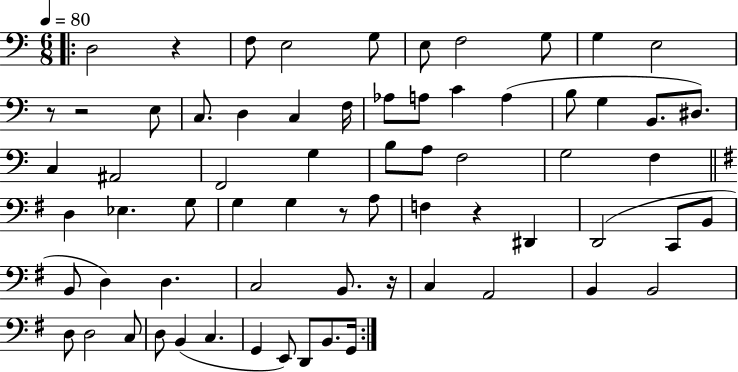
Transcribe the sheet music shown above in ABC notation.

X:1
T:
M:6/8
L:1/8
Q:1/4=80
K:C clef=bass
|: D,4 z2 | F, E,4 G, | E, F,4 G, | G,2 E,4 |
z z4 E, | C,3/2 D,2 C,2 F,/2 | _A, =A, C2 (=A,2 | B, G,2 B,,3/2 ^D,3/2) |
C,2 ^A,,4 | F,,4 G,2 | B, A, F,4 | G,4 F,2 ||
K:G clef=bass
D,2 _E,3 G, | G,2 G,2 z A, | =F,2 z2 ^D,,2 | (D,,4 C,, B,, |
B,, D,2) D,3 | C,4 B,,3/2 z/2 | C,2 A,,4 | B,,2 B,,4 |
D, D,4 C, | D, (B,,2 C,3 | G,,2 E,,) D,, B,,3/2 G,,/2 :|